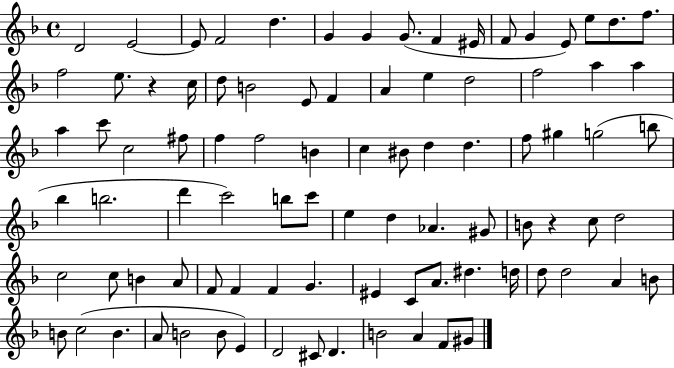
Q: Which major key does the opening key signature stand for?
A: F major